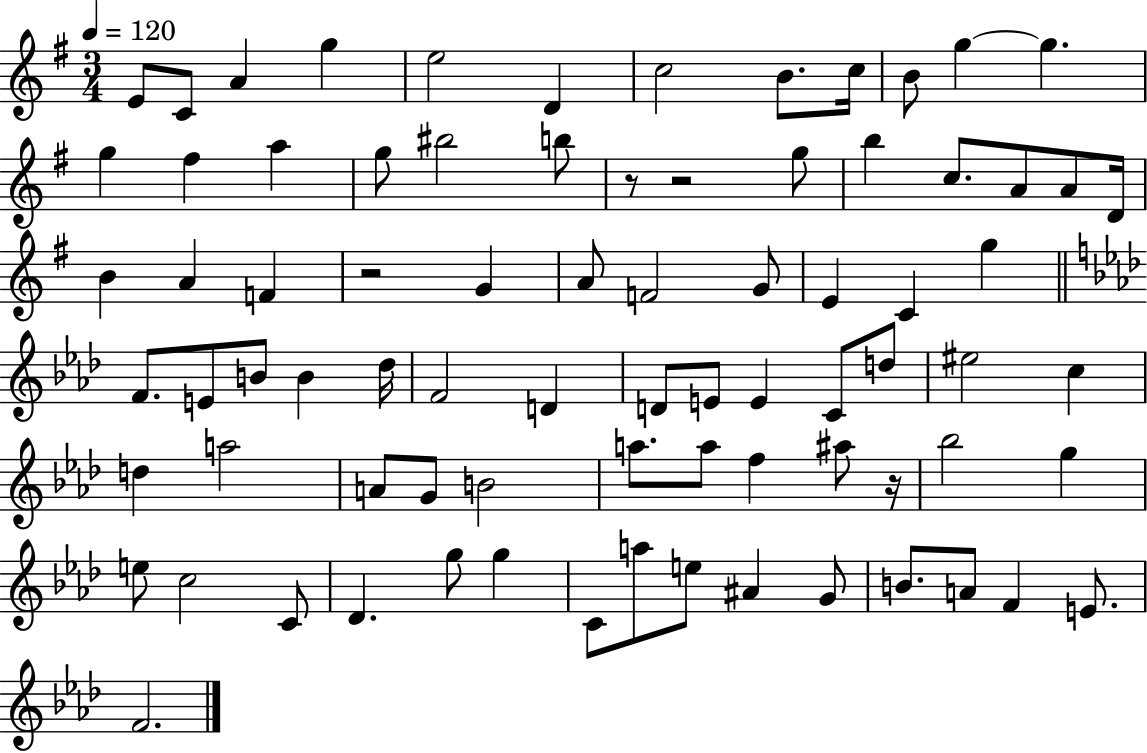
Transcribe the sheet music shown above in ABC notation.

X:1
T:
M:3/4
L:1/8
Q:1/4=120
K:G
E C A2 g2 | e4 D2 | c4 B3/2 c/2 | B g2- g3 |
g2 f2 a2 | g ^b4 =b | z z4 g | b2 c3/2 A A D/2 |
B2 A2 =F2 | z4 G2 | A =F4 G | E2 C2 g2 ||
K:Ab
F3/2 =E =B =B2 d/2 | F4 =D2 | =D =E =E2 C =d | ^e4 c2 |
=d2 =a4 | =A G =B4 | =a3/2 =a f2 ^a z/2 | b4 g2 |
=e c4 C | D3 g g2 | C =a =e ^A2 G | =B3/2 =A F2 =E3/2 |
F6 |]